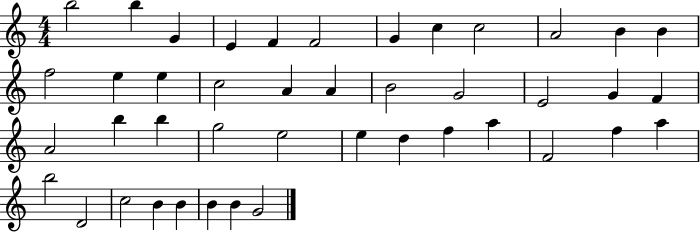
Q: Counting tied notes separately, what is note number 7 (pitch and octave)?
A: G4